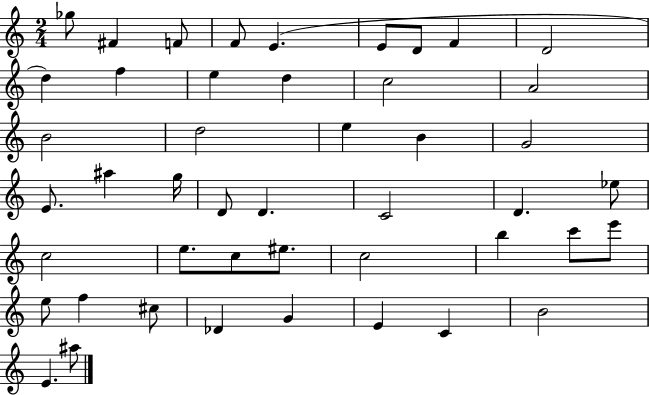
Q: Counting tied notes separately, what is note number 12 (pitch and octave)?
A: E5